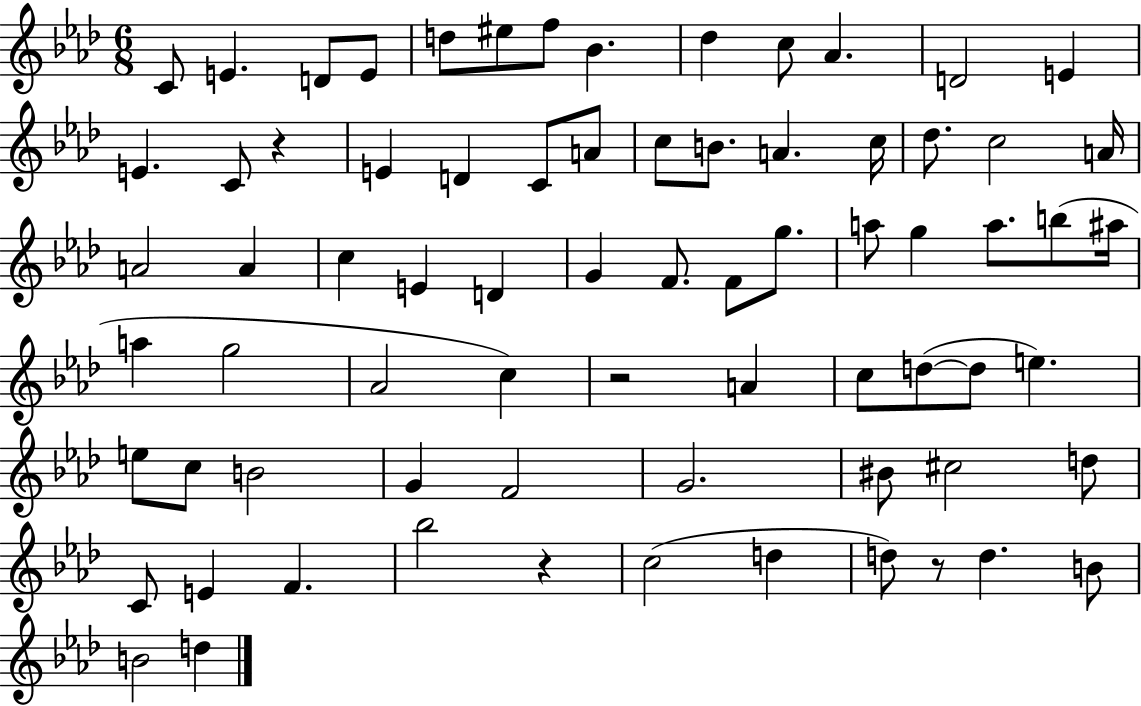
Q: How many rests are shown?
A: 4